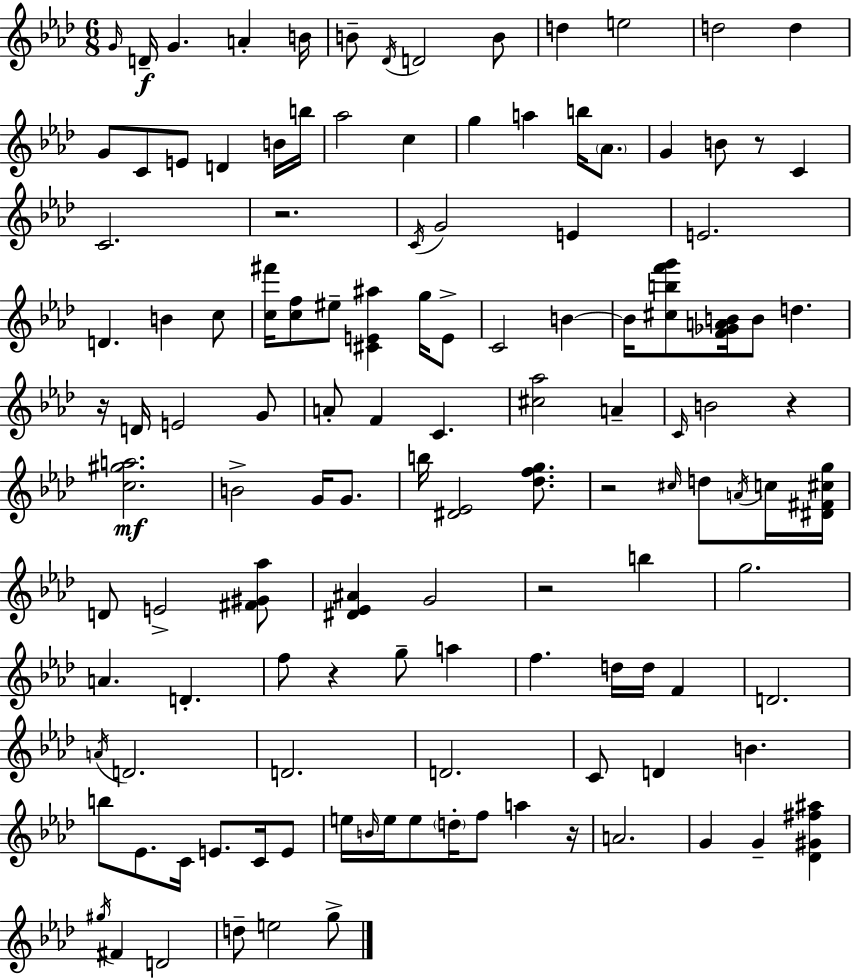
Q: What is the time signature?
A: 6/8